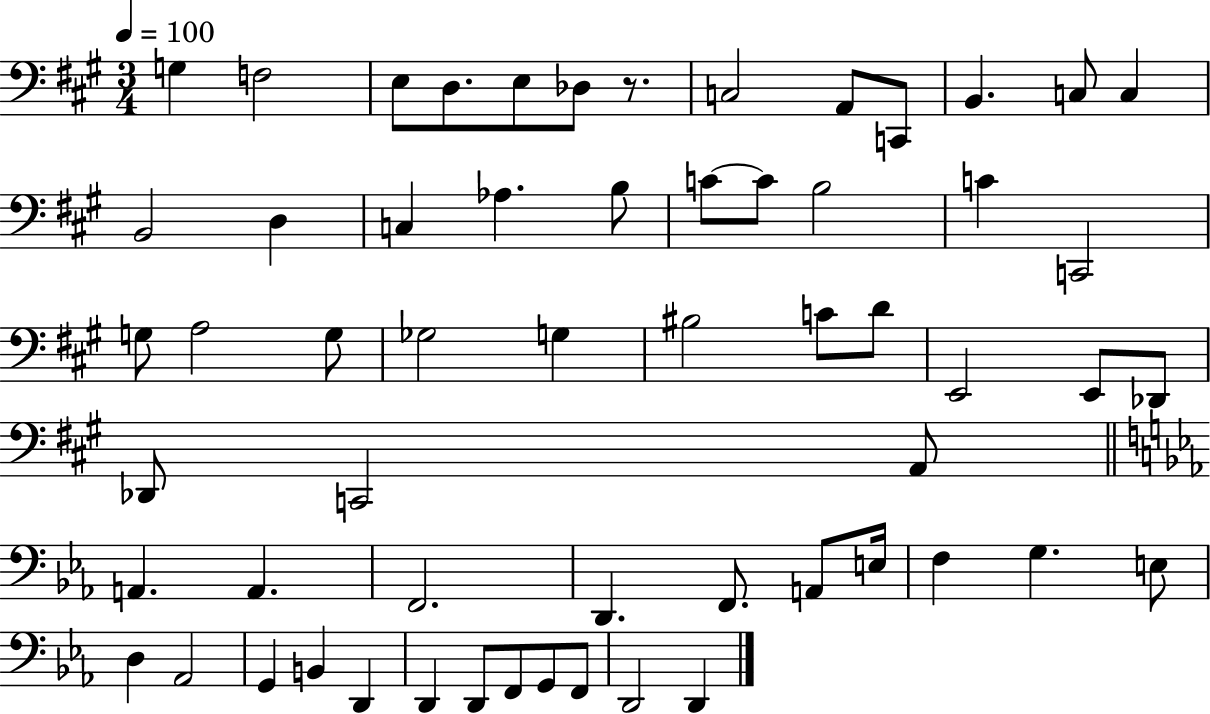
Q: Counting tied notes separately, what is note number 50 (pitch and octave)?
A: B2